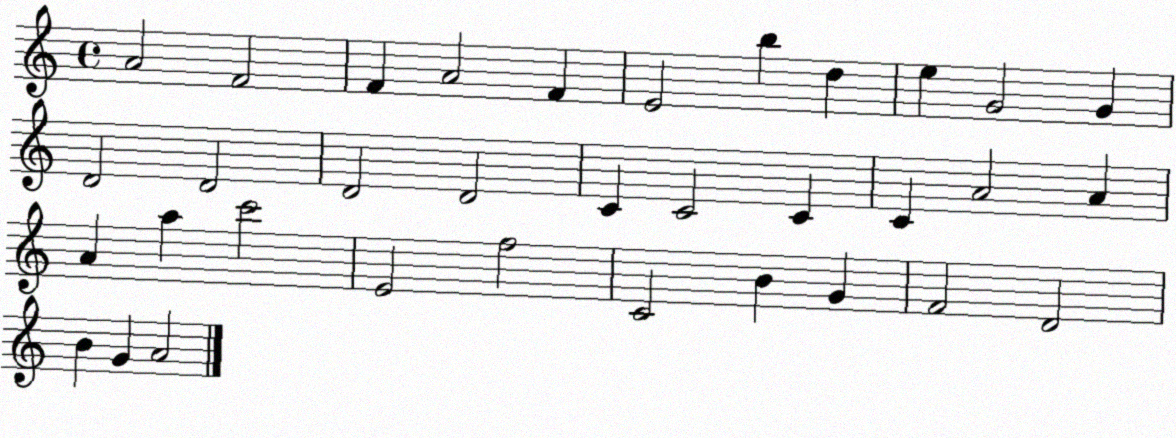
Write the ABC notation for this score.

X:1
T:
M:C
L:1/8
K:C
A4 F4 | F2 A4 F2 | E4 b2 d2 | e2 G4 G2 |
D4 D4 | D4 D4 | C2 C4 C2 | C2 A4 A2 |
A2 a2 c'4 | E4 f4 | C4 B2 G2 | F4 D4 |
B2 G2 A4 |]